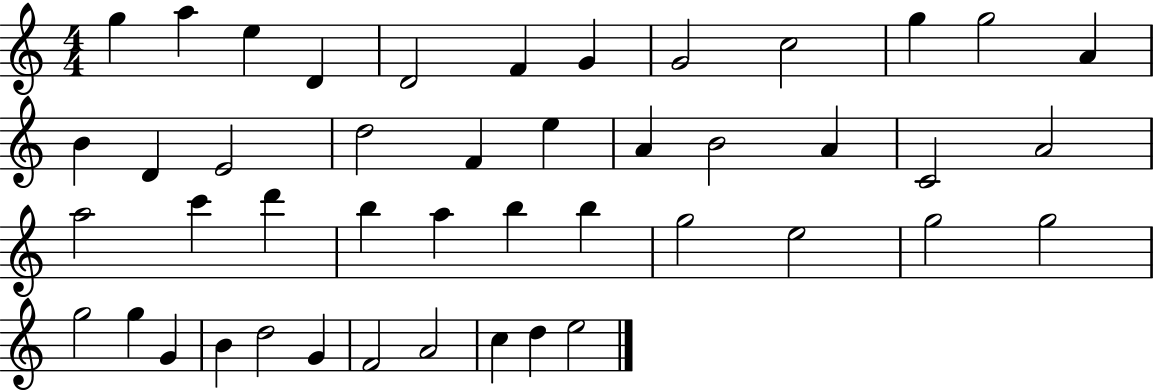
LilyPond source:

{
  \clef treble
  \numericTimeSignature
  \time 4/4
  \key c \major
  g''4 a''4 e''4 d'4 | d'2 f'4 g'4 | g'2 c''2 | g''4 g''2 a'4 | \break b'4 d'4 e'2 | d''2 f'4 e''4 | a'4 b'2 a'4 | c'2 a'2 | \break a''2 c'''4 d'''4 | b''4 a''4 b''4 b''4 | g''2 e''2 | g''2 g''2 | \break g''2 g''4 g'4 | b'4 d''2 g'4 | f'2 a'2 | c''4 d''4 e''2 | \break \bar "|."
}